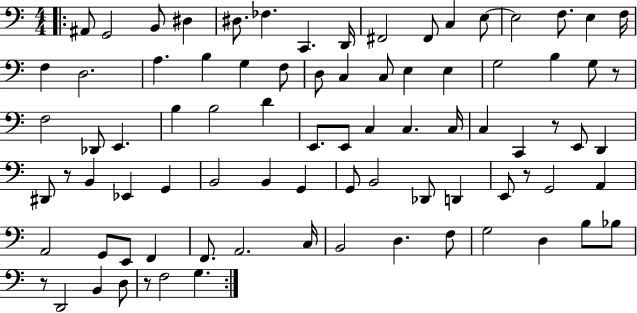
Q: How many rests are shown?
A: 6